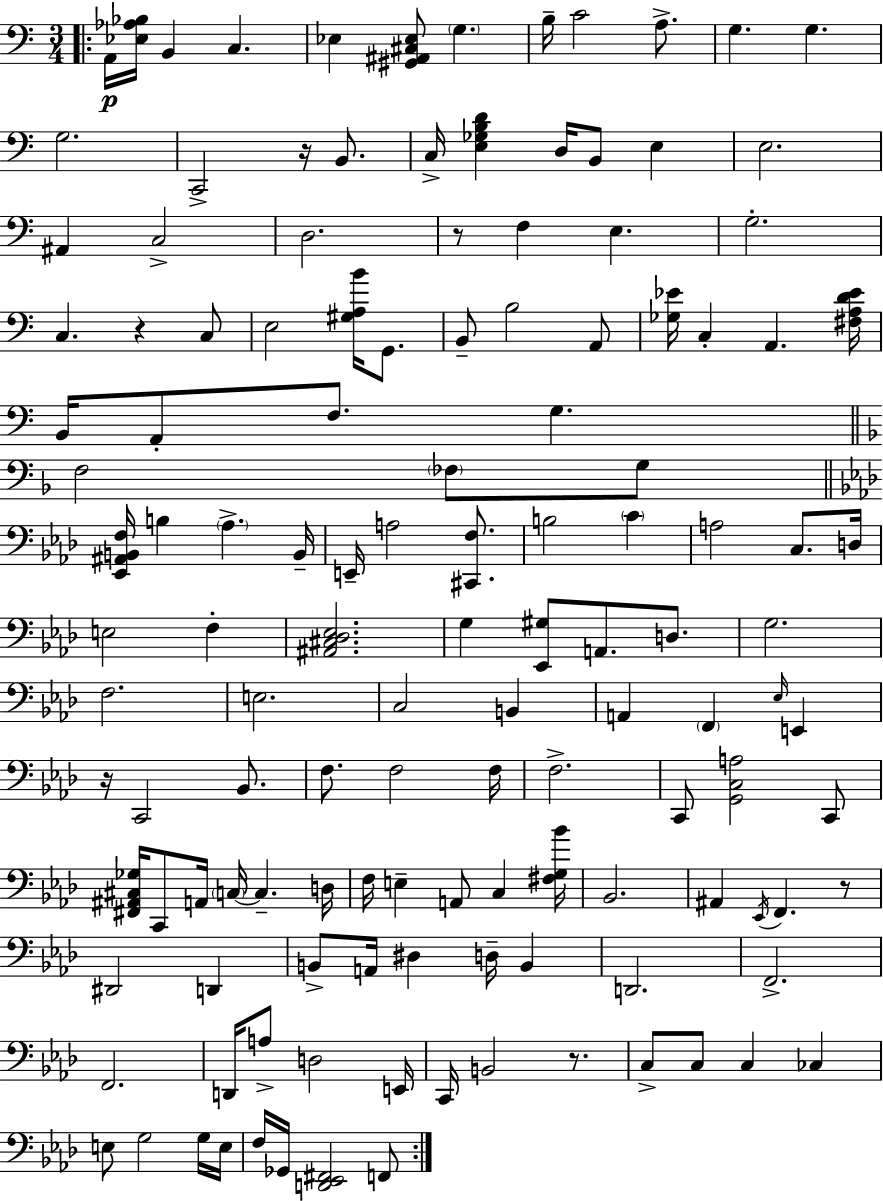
A2/s [Eb3,Ab3,Bb3]/s B2/q C3/q. Eb3/q [G#2,A#2,C#3,Eb3]/e G3/q. B3/s C4/h A3/e. G3/q. G3/q. G3/h. C2/h R/s B2/e. C3/s [E3,Gb3,B3,D4]/q D3/s B2/e E3/q E3/h. A#2/q C3/h D3/h. R/e F3/q E3/q. G3/h. C3/q. R/q C3/e E3/h [G#3,A3,B4]/s G2/e. B2/e B3/h A2/e [Gb3,Eb4]/s C3/q A2/q. [F#3,A3,D4,Eb4]/s B2/s A2/e F3/e. G3/q. F3/h Fb3/e G3/e [Eb2,A#2,B2,F3]/s B3/q Ab3/q. B2/s E2/s A3/h [C#2,F3]/e. B3/h C4/q A3/h C3/e. D3/s E3/h F3/q [A#2,C#3,Db3,Eb3]/h. G3/q [Eb2,G#3]/e A2/e. D3/e. G3/h. F3/h. E3/h. C3/h B2/q A2/q F2/q {Eb3/s} E2/q R/s C2/h Bb2/e. F3/e. F3/h F3/s F3/h. C2/e [G2,C3,A3]/h C2/e [F#2,A#2,C#3,Gb3]/s C2/e A2/s C3/s C3/q. D3/s F3/s E3/q A2/e C3/q [F#3,G3,Bb4]/s Bb2/h. A#2/q {Eb2/s} F2/q. R/e D#2/h D2/q B2/e A2/s D#3/q D3/s B2/q D2/h. F2/h. F2/h. D2/s A3/e D3/h E2/s C2/s B2/h R/e. C3/e C3/e C3/q Cb3/q E3/e G3/h G3/s E3/s F3/s Gb2/s [D2,Eb2,F#2]/h F2/e